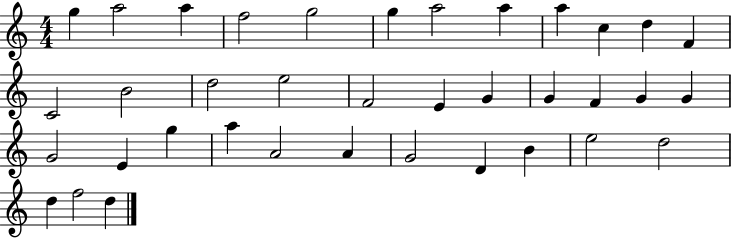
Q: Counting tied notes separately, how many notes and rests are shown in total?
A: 37